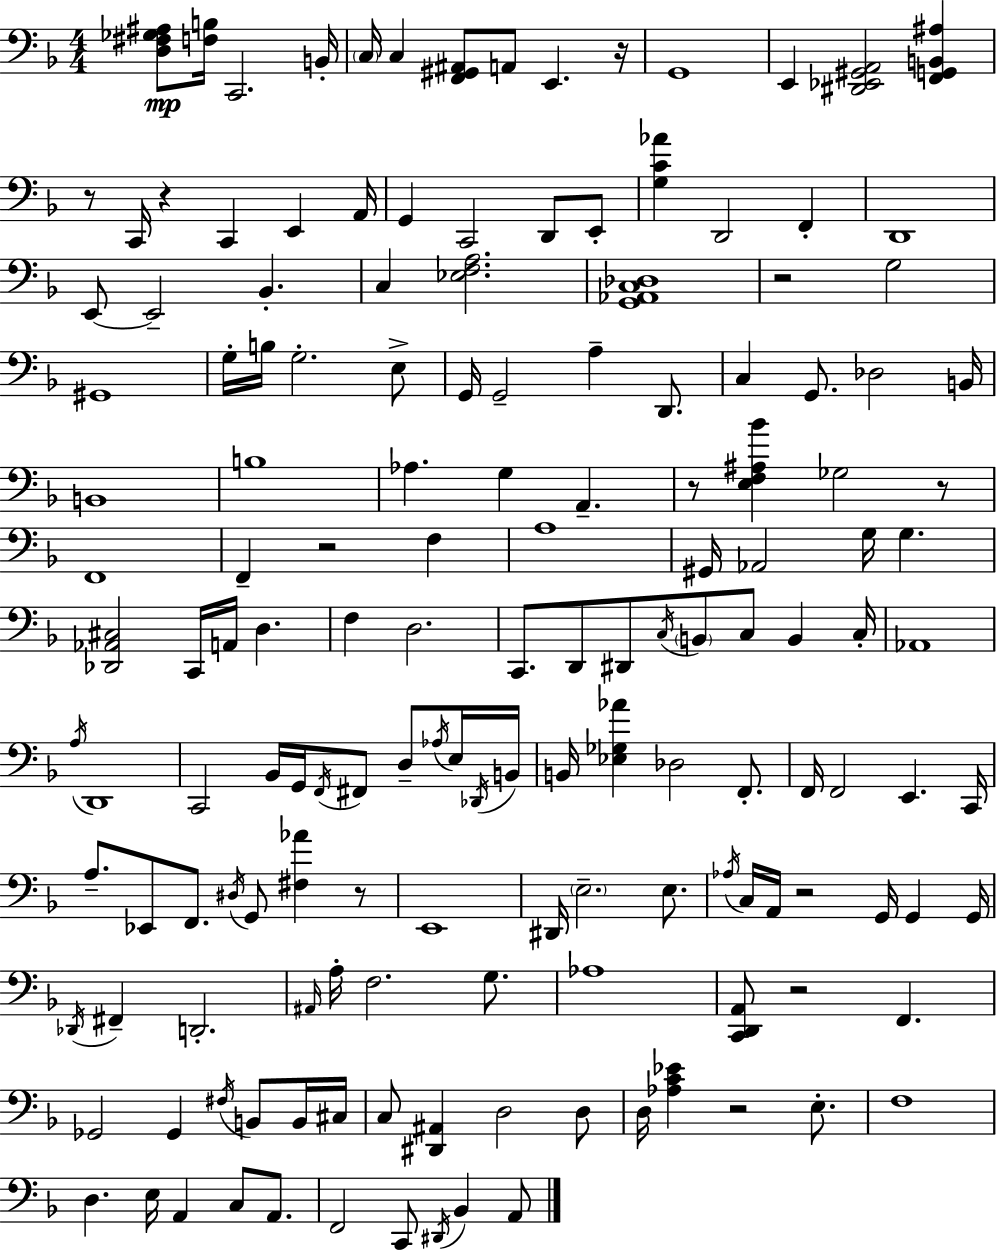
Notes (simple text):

[D3,F#3,Gb3,A#3]/e [F3,B3]/s C2/h. B2/s C3/s C3/q [F2,G#2,A#2]/e A2/e E2/q. R/s G2/w E2/q [D#2,Eb2,G#2,A2]/h [F2,G2,B2,A#3]/q R/e C2/s R/q C2/q E2/q A2/s G2/q C2/h D2/e E2/e [G3,C4,Ab4]/q D2/h F2/q D2/w E2/e E2/h Bb2/q. C3/q [Eb3,F3,A3]/h. [G2,Ab2,C3,Db3]/w R/h G3/h G#2/w G3/s B3/s G3/h. E3/e G2/s G2/h A3/q D2/e. C3/q G2/e. Db3/h B2/s B2/w B3/w Ab3/q. G3/q A2/q. R/e [E3,F3,A#3,Bb4]/q Gb3/h R/e F2/w F2/q R/h F3/q A3/w G#2/s Ab2/h G3/s G3/q. [Db2,Ab2,C#3]/h C2/s A2/s D3/q. F3/q D3/h. C2/e. D2/e D#2/e {C3/s} B2/e C3/e B2/q C3/s Ab2/w {A3/s} D2/w C2/h Bb2/s G2/s {F2/s} F#2/e D3/e {Ab3/s} E3/s {Db2/s} B2/s B2/s [Eb3,Gb3,Ab4]/q Db3/h F2/e. F2/s F2/h E2/q. C2/s A3/e. Eb2/e F2/e. {D#3/s} G2/e [F#3,Ab4]/q R/e E2/w D#2/s E3/h. E3/e. {Ab3/s} C3/s A2/s R/h G2/s G2/q G2/s {Db2/s} F#2/q D2/h. {A#2/s} A3/s F3/h. G3/e. Ab3/w [C2,D2,A2]/e R/h F2/q. Gb2/h Gb2/q {F#3/s} B2/e B2/s C#3/s C3/e [D#2,A#2]/q D3/h D3/e D3/s [Ab3,C4,Eb4]/q R/h E3/e. F3/w D3/q. E3/s A2/q C3/e A2/e. F2/h C2/e {D#2/s} Bb2/q A2/e